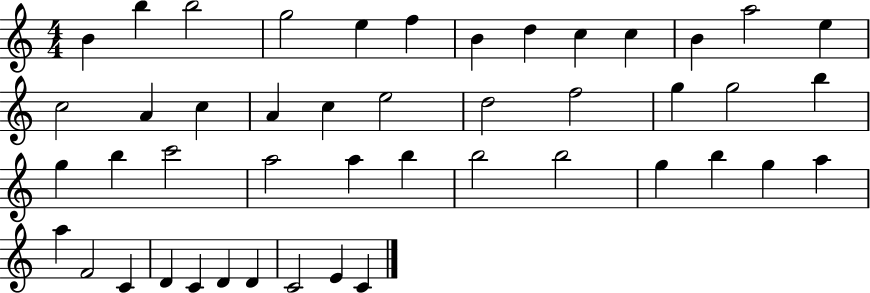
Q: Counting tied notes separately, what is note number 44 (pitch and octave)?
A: C4